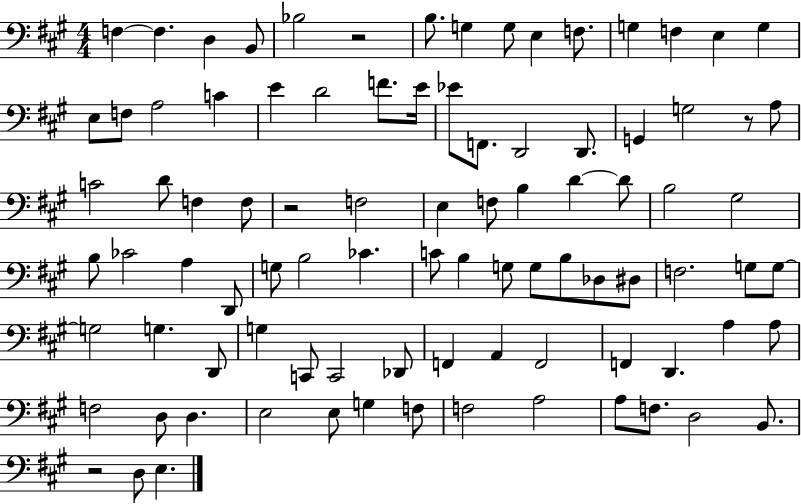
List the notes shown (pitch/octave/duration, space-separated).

F3/q F3/q. D3/q B2/e Bb3/h R/h B3/e. G3/q G3/e E3/q F3/e. G3/q F3/q E3/q G3/q E3/e F3/e A3/h C4/q E4/q D4/h F4/e. E4/s Eb4/e F2/e. D2/h D2/e. G2/q G3/h R/e A3/e C4/h D4/e F3/q F3/e R/h F3/h E3/q F3/e B3/q D4/q D4/e B3/h G#3/h B3/e Cb4/h A3/q D2/e G3/e B3/h Cb4/q. C4/e B3/q G3/e G3/e B3/e Db3/e D#3/e F3/h. G3/e G3/e G3/h G3/q. D2/e G3/q C2/e C2/h Db2/e F2/q A2/q F2/h F2/q D2/q. A3/q A3/e F3/h D3/e D3/q. E3/h E3/e G3/q F3/e F3/h A3/h A3/e F3/e. D3/h B2/e. R/h D3/e E3/q.